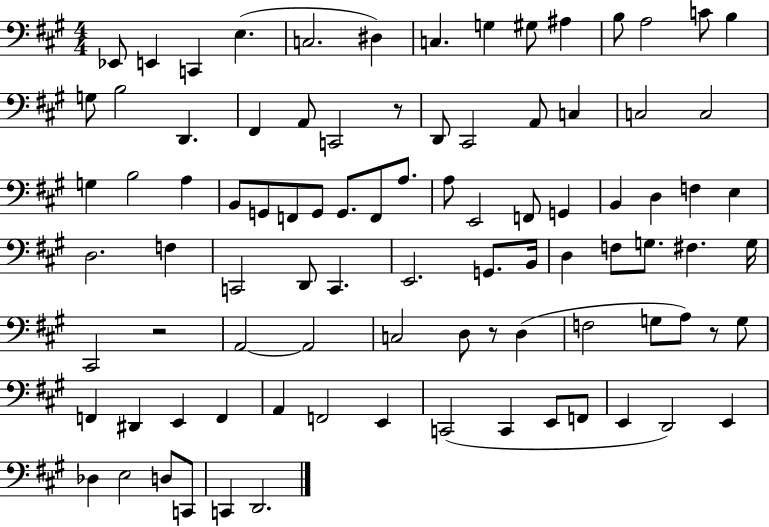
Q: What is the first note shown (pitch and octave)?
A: Eb2